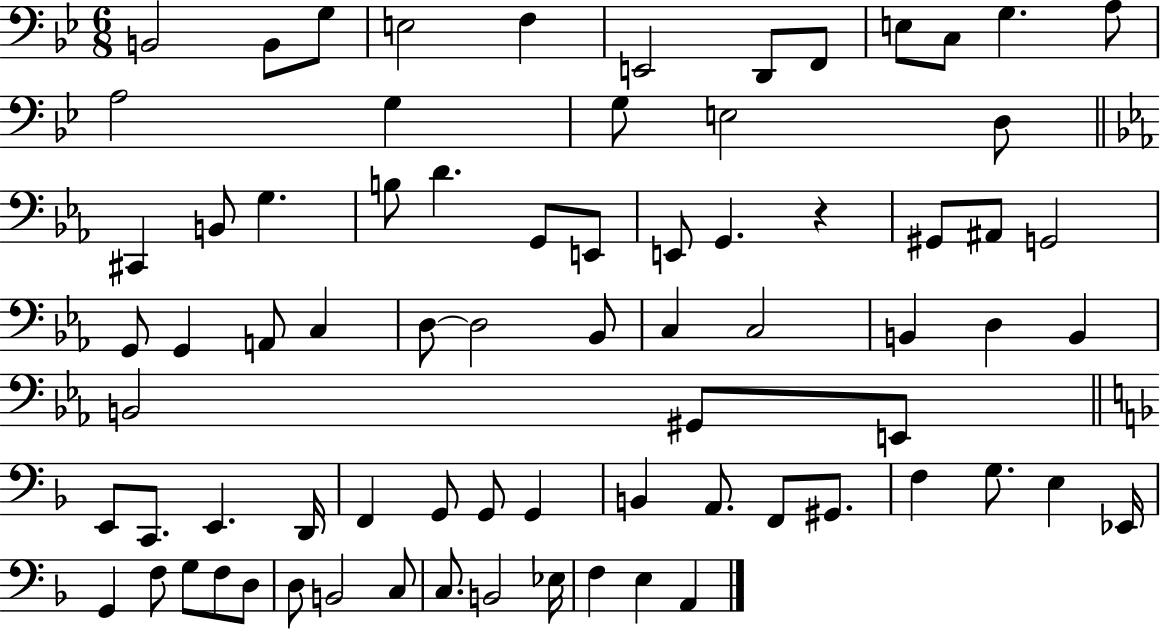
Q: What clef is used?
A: bass